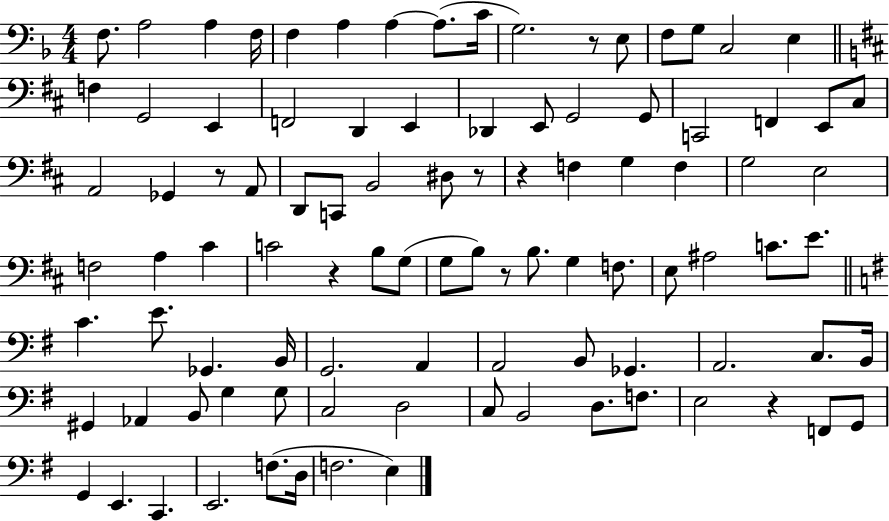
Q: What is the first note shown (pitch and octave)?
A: F3